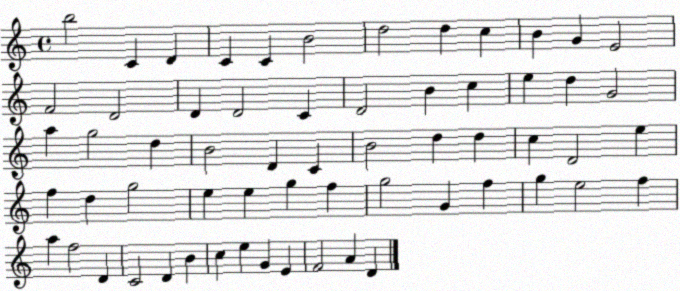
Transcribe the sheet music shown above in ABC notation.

X:1
T:
M:C
L:1/8
K:C
b4 C2 D2 | C2 C2 B4 | d4 d2 c2 | B2 G2 E4 |
F4 D4 | D2 D4 C2 | D4 B2 c2 | e2 d2 G4 |
a2 g4 d2 | B4 D2 C2 | B4 d2 d2 | c2 D4 e2 |
f2 d2 g4 | e2 e2 g2 f2 | g4 G2 f2 | g2 e4 f2 |
a2 f4 D2 | C4 D2 B2 | c2 e2 G2 E2 | F4 A2 D2 |]